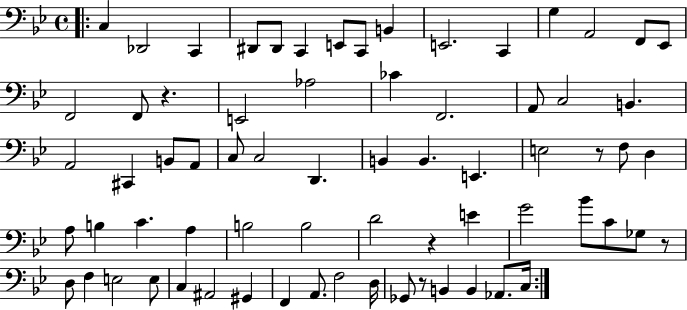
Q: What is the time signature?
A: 4/4